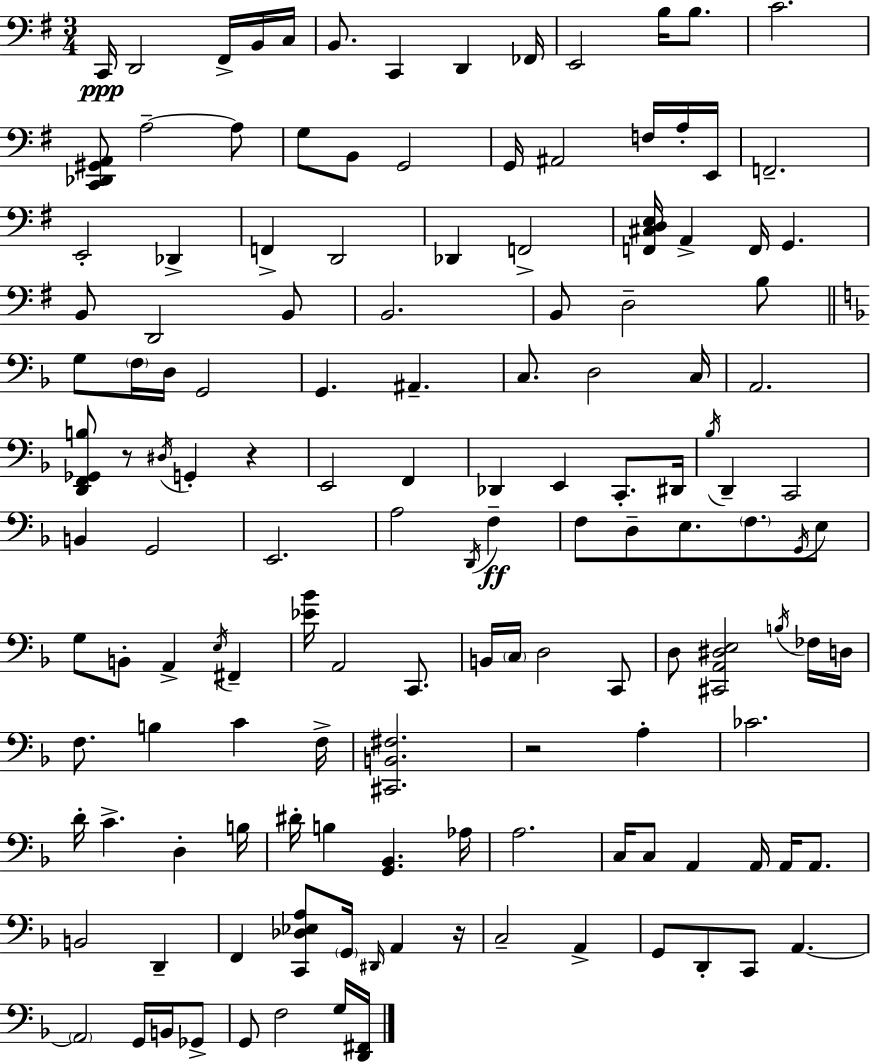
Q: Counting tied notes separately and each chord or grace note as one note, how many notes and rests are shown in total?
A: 140